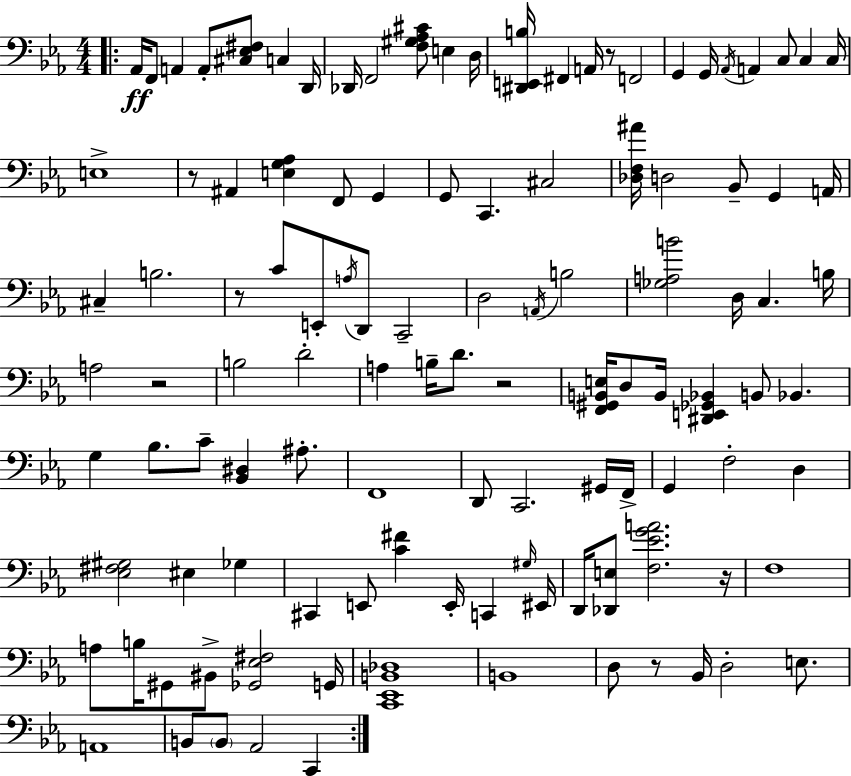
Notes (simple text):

Ab2/s F2/e A2/q A2/e [C#3,Eb3,F#3]/e C3/q D2/s Db2/s F2/h [F3,G#3,Ab3,C#4]/e E3/q D3/s [D#2,E2,B3]/s F#2/q A2/s R/e F2/h G2/q G2/s {Ab2/s} A2/q C3/e C3/q C3/s E3/w R/e A#2/q [E3,G3,Ab3]/q F2/e G2/q G2/e C2/q. C#3/h [Db3,F3,A#4]/s D3/h Bb2/e G2/q A2/s C#3/q B3/h. R/e C4/e E2/e {A3/s} D2/e C2/h D3/h {A2/s} B3/h [Gb3,A3,B4]/h D3/s C3/q. B3/s A3/h R/h B3/h D4/h A3/q B3/s D4/e. R/h [F2,G#2,B2,E3]/s D3/e B2/s [D#2,E2,Gb2,Bb2]/q B2/e Bb2/q. G3/q Bb3/e. C4/e [Bb2,D#3]/q A#3/e. F2/w D2/e C2/h. G#2/s F2/s G2/q F3/h D3/q [Eb3,F#3,G#3]/h E#3/q Gb3/q C#2/q E2/e [C4,F#4]/q E2/s C2/q {G#3/s} E#2/s D2/s [Db2,E3]/e [F3,Eb4,G4,A4]/h. R/s F3/w A3/e B3/s G#2/e B#2/e [Gb2,Eb3,F#3]/h G2/s [C2,Eb2,B2,Db3]/w B2/w D3/e R/e Bb2/s D3/h E3/e. A2/w B2/e B2/e Ab2/h C2/q